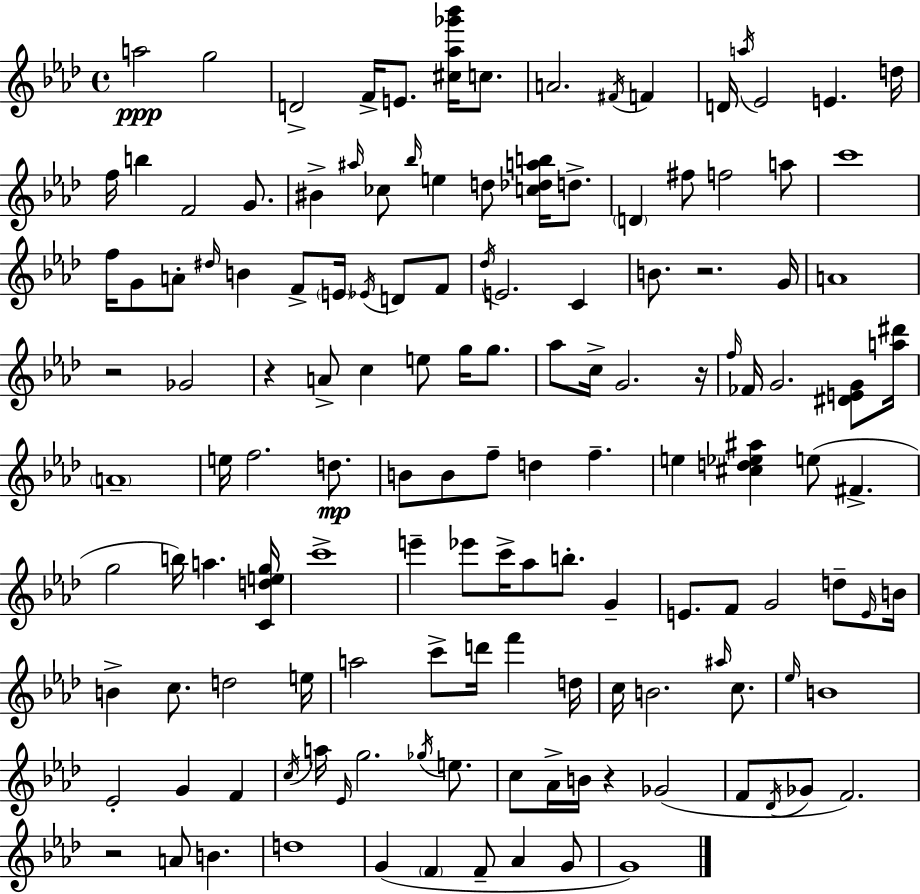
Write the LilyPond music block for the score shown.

{
  \clef treble
  \time 4/4
  \defaultTimeSignature
  \key aes \major
  a''2\ppp g''2 | d'2-> f'16-> e'8. <cis'' aes'' ges''' bes'''>16 c''8. | a'2. \acciaccatura { fis'16 } f'4 | d'16 \acciaccatura { a''16 } ees'2 e'4. d''16 | \break f''16 b''4 f'2 g'8. | bis'4-> \grace { ais''16 } ces''8 \grace { bes''16 } e''4 d''8 <c'' des'' a'' b''>16 d''8.-> | \parenthesize d'4 fis''8 f''2 a''8 | c'''1 | \break f''16 g'8 a'8-. \grace { dis''16 } b'4 f'8-> \parenthesize e'16 \acciaccatura { ees'16 } d'8 f'8 | \acciaccatura { des''16 } e'2. c'4 | b'8. r2. g'16 | a'1 | \break r2 ges'2 | r4 a'8-> c''4 e''8 g''16 g''8. | aes''8 c''16-> g'2. r16 | \grace { f''16 } fes'16 g'2. <dis' e' g'>8 <a'' dis'''>16 | \break \parenthesize a'1-- | e''16 f''2. d''8.\mp | b'8 b'8 f''8-- d''4 f''4.-- | e''4 <cis'' d'' ees'' ais''>4 e''8( fis'4.-> | \break g''2 b''16) a''4. <c' d'' e'' g''>16 | c'''1-> | e'''4-- ees'''8 c'''16-> aes''8 b''8.-. g'4-- | e'8. f'8 g'2 d''8-- \grace { e'16 } b'16 | \break b'4-> c''8. d''2 e''16 | a''2 c'''8-> d'''16 f'''4 d''16 | c''16 b'2. \grace { ais''16 } c''8. | \grace { ees''16 } b'1 | \break ees'2-. g'4 f'4 | \acciaccatura { c''16 } a''16 \grace { ees'16 } g''2. \acciaccatura { ges''16 } e''8. | c''8 aes'16-> b'16 r4 ges'2( | f'8 \acciaccatura { des'16 } ges'8 f'2.) | \break r2 a'8 b'4. | d''1 | g'4( \parenthesize f'4 f'8-- aes'4 g'8 | g'1) | \break \bar "|."
}